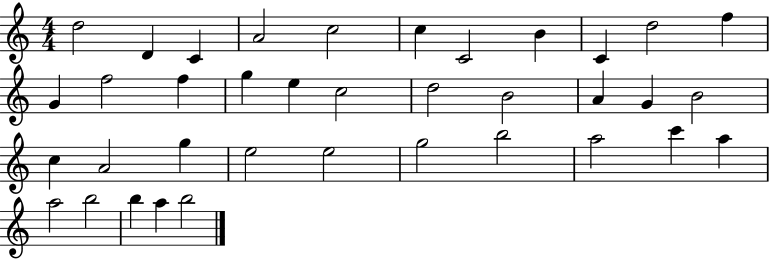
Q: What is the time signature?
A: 4/4